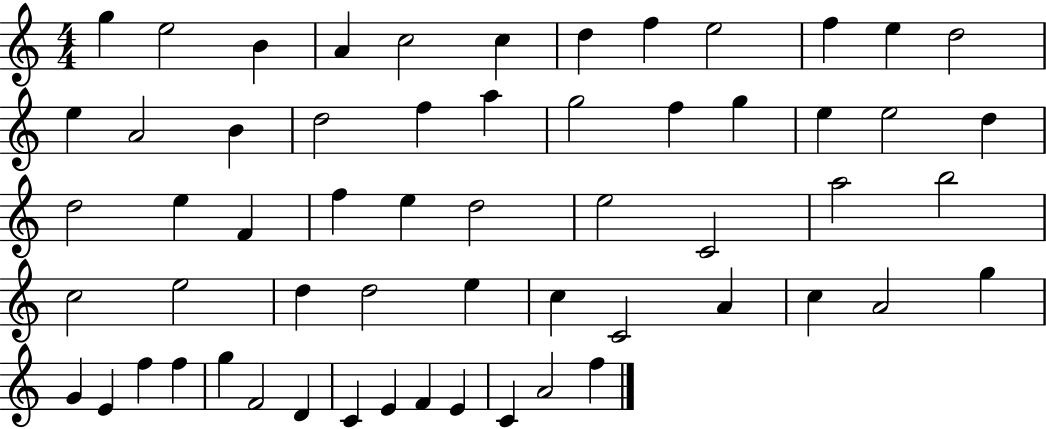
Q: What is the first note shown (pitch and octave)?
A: G5